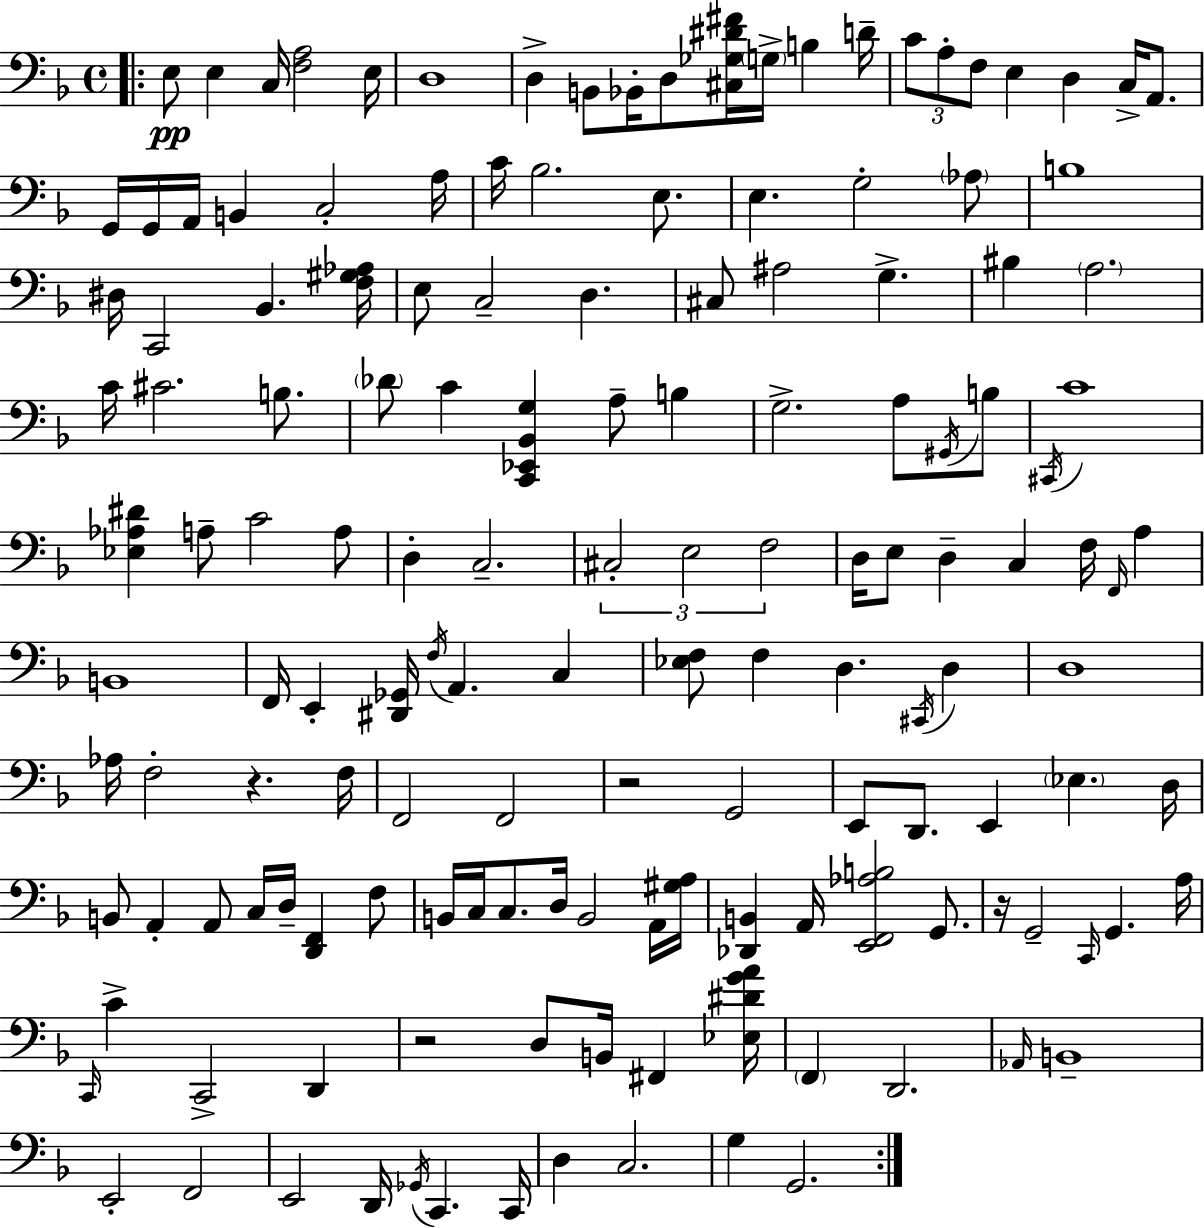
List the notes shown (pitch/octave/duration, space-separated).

E3/e E3/q C3/s [F3,A3]/h E3/s D3/w D3/q B2/e Bb2/s D3/e [C#3,Gb3,D#4,F#4]/s G3/s B3/q D4/s 3(C4/e A3/e F3/e) E3/q D3/q C3/s A2/e. G2/s G2/s A2/s B2/q C3/h A3/s C4/s Bb3/h. E3/e. E3/q. G3/h Ab3/e B3/w D#3/s C2/h Bb2/q. [F3,G#3,Ab3]/s E3/e C3/h D3/q. C#3/e A#3/h G3/q. B#3/q A3/h. C4/s C#4/h. B3/e. Db4/e C4/q [C2,Eb2,Bb2,G3]/q A3/e B3/q G3/h. A3/e {G#2/s} B3/e {C#2/s} C4/w [Eb3,Ab3,D#4]/q A3/e C4/h A3/e D3/q C3/h. 3(C#3/h E3/h F3/h) D3/s E3/e D3/q C3/q F3/s {F2/s} A3/q B2/w F2/s E2/q [D#2,Gb2]/s {F3/s} A2/q. C3/q [Eb3,F3]/e F3/q D3/q. {C#2/s} D3/q D3/w Ab3/s F3/h R/q. F3/s F2/h F2/h R/h G2/h E2/e D2/e. E2/q Eb3/q. D3/s B2/e A2/q A2/e C3/s D3/s [D2,F2]/q F3/e B2/s C3/s C3/e. D3/s B2/h A2/s [G#3,A3]/s [Db2,B2]/q A2/s [E2,F2,Ab3,B3]/h G2/e. R/s G2/h {C2/s} G2/q. A3/s {C2/s} C4/q C2/h D2/q R/h D3/e B2/s F#2/q [Eb3,D#4,G4,A4]/s F2/q D2/h. {Ab2/s} B2/w E2/h F2/h E2/h D2/s {Gb2/s} C2/q. C2/s D3/q C3/h. G3/q G2/h.